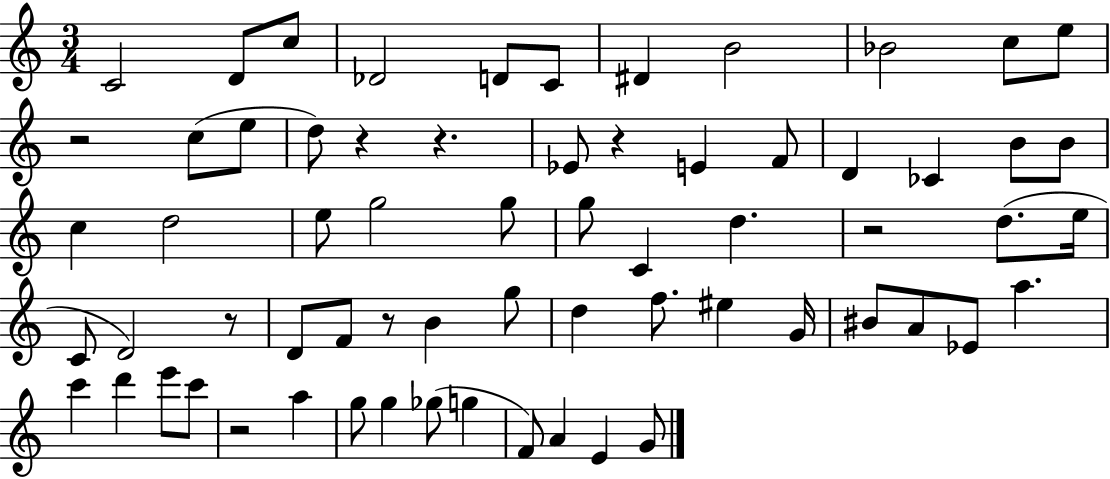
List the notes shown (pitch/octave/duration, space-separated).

C4/h D4/e C5/e Db4/h D4/e C4/e D#4/q B4/h Bb4/h C5/e E5/e R/h C5/e E5/e D5/e R/q R/q. Eb4/e R/q E4/q F4/e D4/q Cb4/q B4/e B4/e C5/q D5/h E5/e G5/h G5/e G5/e C4/q D5/q. R/h D5/e. E5/s C4/e D4/h R/e D4/e F4/e R/e B4/q G5/e D5/q F5/e. E#5/q G4/s B#4/e A4/e Eb4/e A5/q. C6/q D6/q E6/e C6/e R/h A5/q G5/e G5/q Gb5/e G5/q F4/e A4/q E4/q G4/e